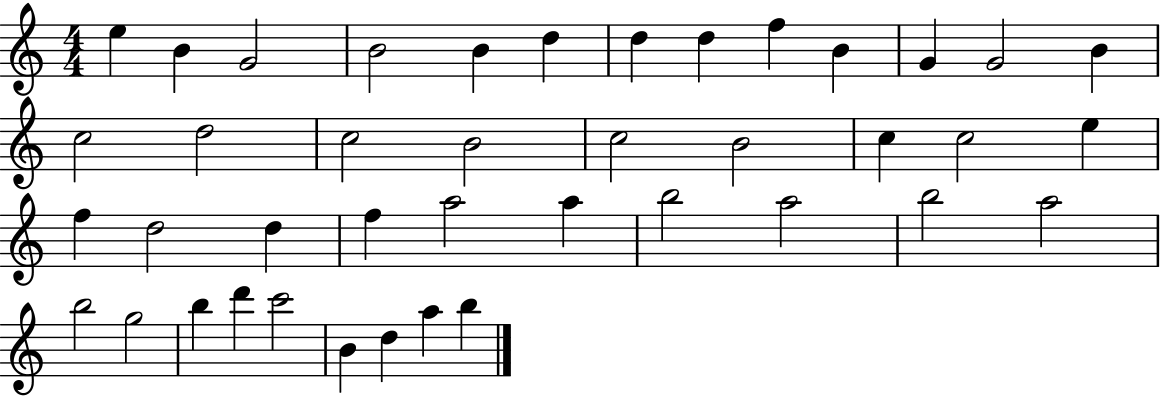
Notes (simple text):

E5/q B4/q G4/h B4/h B4/q D5/q D5/q D5/q F5/q B4/q G4/q G4/h B4/q C5/h D5/h C5/h B4/h C5/h B4/h C5/q C5/h E5/q F5/q D5/h D5/q F5/q A5/h A5/q B5/h A5/h B5/h A5/h B5/h G5/h B5/q D6/q C6/h B4/q D5/q A5/q B5/q